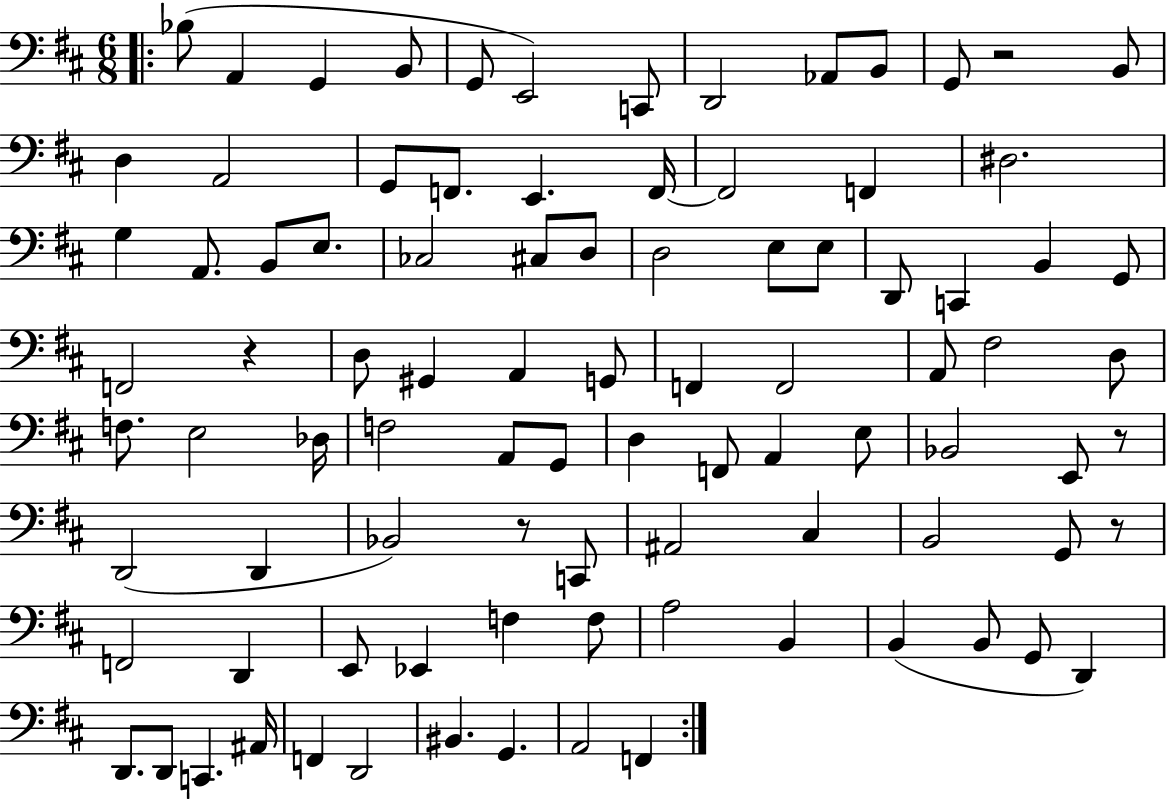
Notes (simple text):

Bb3/e A2/q G2/q B2/e G2/e E2/h C2/e D2/h Ab2/e B2/e G2/e R/h B2/e D3/q A2/h G2/e F2/e. E2/q. F2/s F2/h F2/q D#3/h. G3/q A2/e. B2/e E3/e. Cb3/h C#3/e D3/e D3/h E3/e E3/e D2/e C2/q B2/q G2/e F2/h R/q D3/e G#2/q A2/q G2/e F2/q F2/h A2/e F#3/h D3/e F3/e. E3/h Db3/s F3/h A2/e G2/e D3/q F2/e A2/q E3/e Bb2/h E2/e R/e D2/h D2/q Bb2/h R/e C2/e A#2/h C#3/q B2/h G2/e R/e F2/h D2/q E2/e Eb2/q F3/q F3/e A3/h B2/q B2/q B2/e G2/e D2/q D2/e. D2/e C2/q. A#2/s F2/q D2/h B#2/q. G2/q. A2/h F2/q